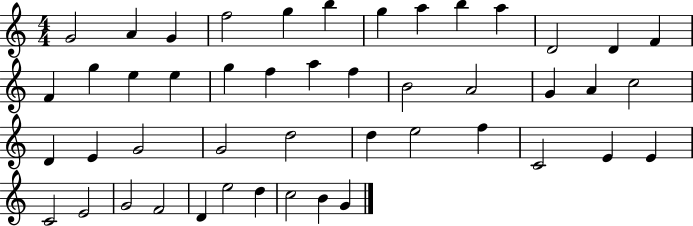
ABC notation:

X:1
T:
M:4/4
L:1/8
K:C
G4 A2 G2 | f4 g2 b2 | g2 a2 b2 a2 | D4 D2 F2 |
F2 g2 e2 e2 | g2 f2 a2 f2 | B4 A4 | G2 A2 c4 |
D2 E2 G4 | G4 d4 | d2 e4 f2 | C4 E2 E2 |
C4 E4 | G4 F4 | D2 e4 d2 | c4 B2 G2 |]